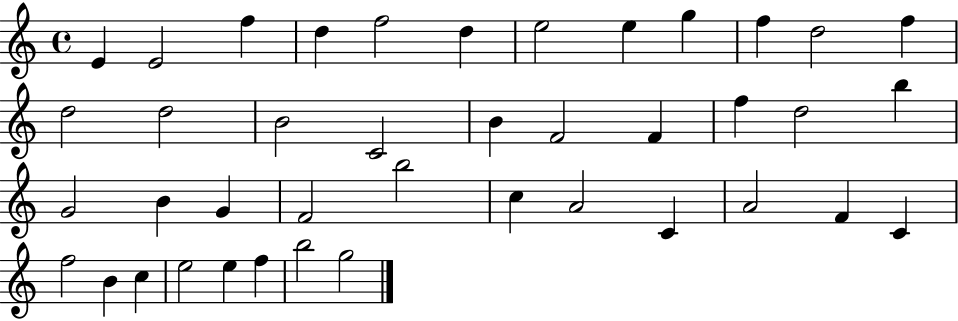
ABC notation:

X:1
T:
M:C
L:1/8
K:C
E2 E4 f2 | d2 f4 d2 | e4 e2 g2 | f2 d4 f2 |
d4 d4 | B4 C4 | B2 F4 F2 | f2 d4 b2 |
G4 B2 G2 | F4 b4 | c2 A4 C2 | A4 F2 C2 |
f4 B2 c2 | e4 e2 f2 | b4 g4 |]